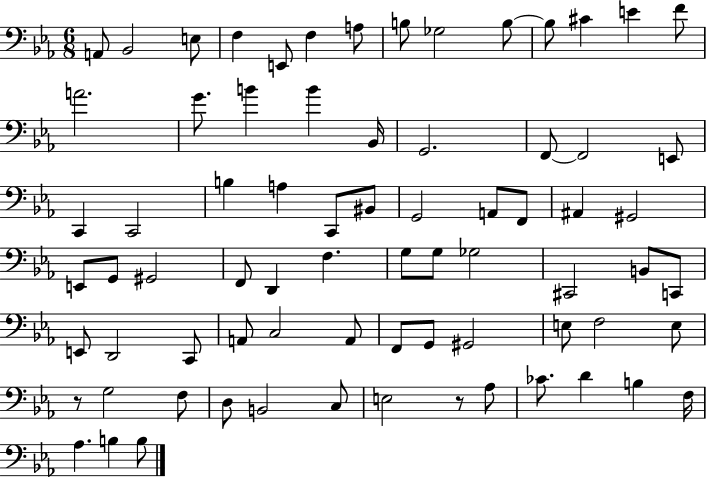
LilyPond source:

{
  \clef bass
  \numericTimeSignature
  \time 6/8
  \key ees \major
  a,8 bes,2 e8 | f4 e,8 f4 a8 | b8 ges2 b8~ | b8 cis'4 e'4 f'8 | \break a'2. | g'8. b'4 b'4 bes,16 | g,2. | f,8~ f,2 e,8 | \break c,4 c,2 | b4 a4 c,8 bis,8 | g,2 a,8 f,8 | ais,4 gis,2 | \break e,8 g,8 gis,2 | f,8 d,4 f4. | g8 g8 ges2 | cis,2 b,8 c,8 | \break e,8 d,2 c,8 | a,8 c2 a,8 | f,8 g,8 gis,2 | e8 f2 e8 | \break r8 g2 f8 | d8 b,2 c8 | e2 r8 aes8 | ces'8. d'4 b4 f16 | \break aes4. b4 b8 | \bar "|."
}